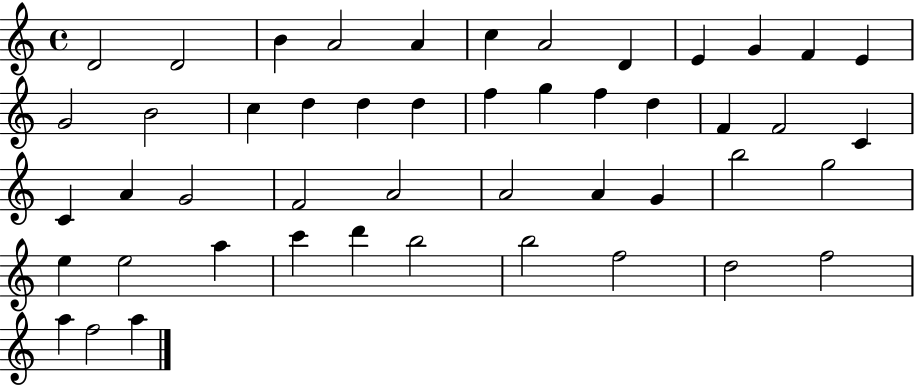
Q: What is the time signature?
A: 4/4